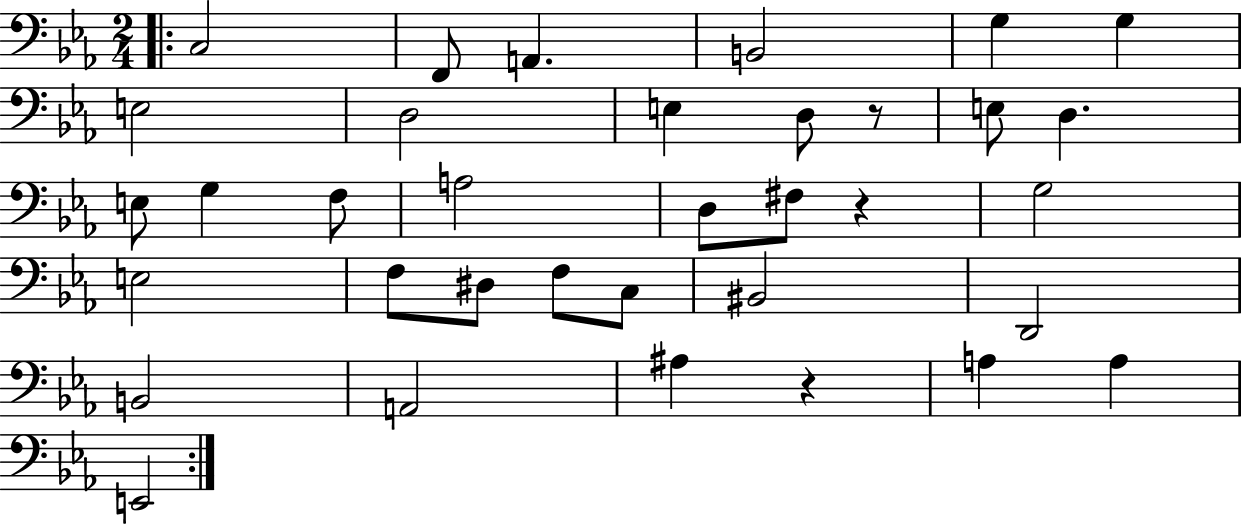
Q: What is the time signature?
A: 2/4